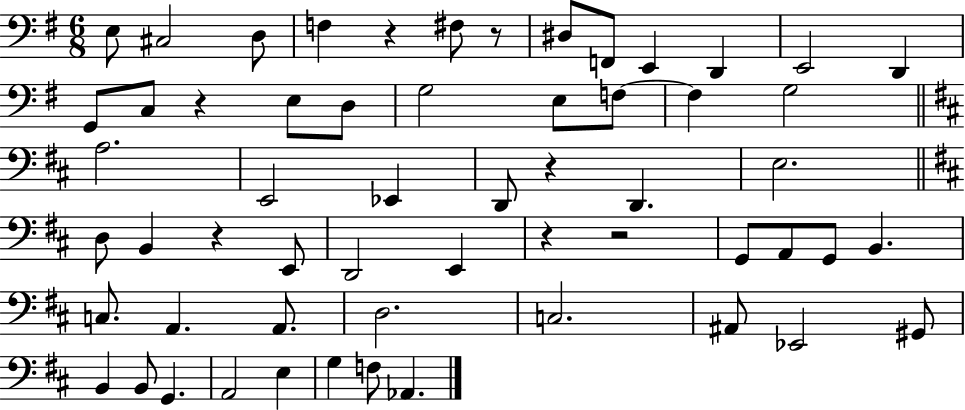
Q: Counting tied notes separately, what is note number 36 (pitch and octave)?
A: C3